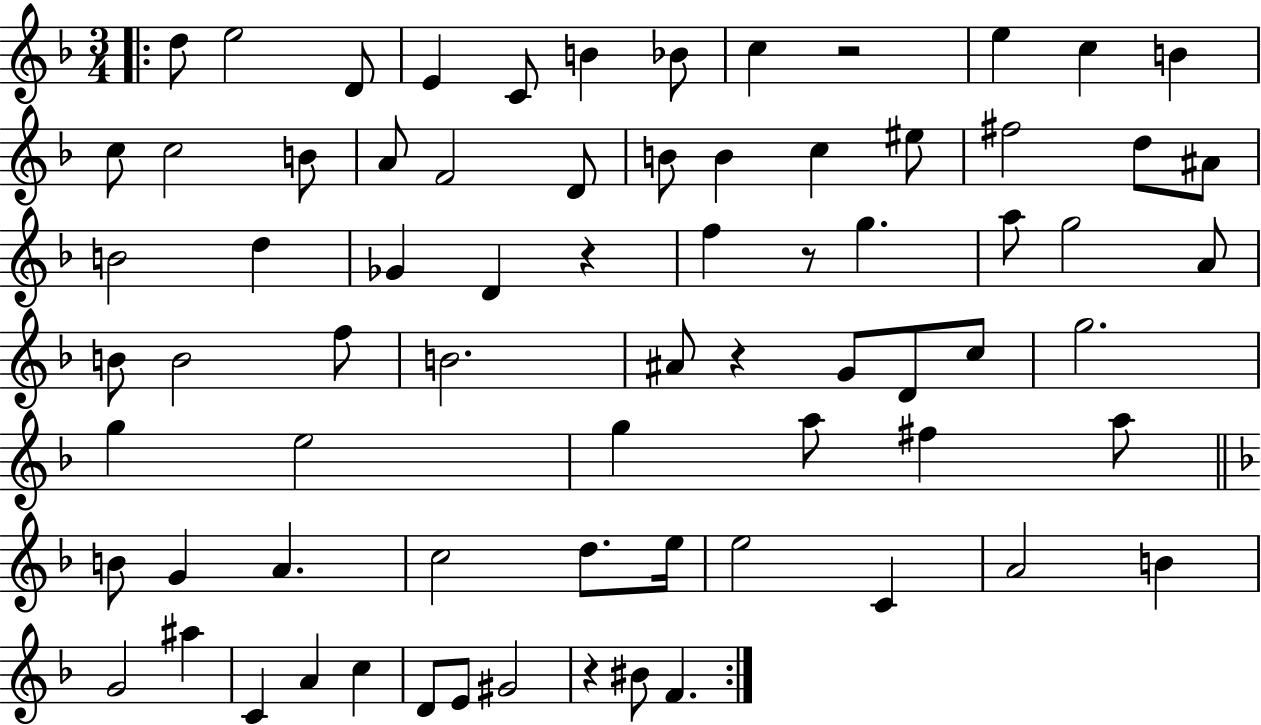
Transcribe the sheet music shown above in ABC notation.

X:1
T:
M:3/4
L:1/8
K:F
|: d e4 D | E2 C =B2 _B | c2 z4 | e2 c2 =B2 |
c c4 =B | A F4 D | =B =B2 c2 ^e | ^f4 d ^A |
=B4 d2 | _G2 D2 z2 | f2 z g3 | a g4 A |
=B =B4 f | =B6 | ^A z2 G D c | g6 |
g2 e4 | g2 a ^f2 a ||
K:F
=B G2 A3 | c4 d3/2 e/2 | e4 C2 | A4 =B2 |
G4 ^a2 | C2 A2 c2 | D E ^G4 | z2 ^B F3 :|